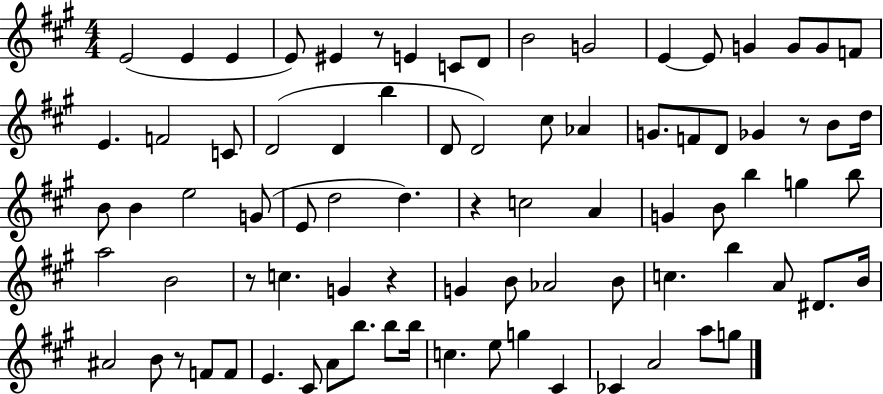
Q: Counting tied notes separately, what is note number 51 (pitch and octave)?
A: G4